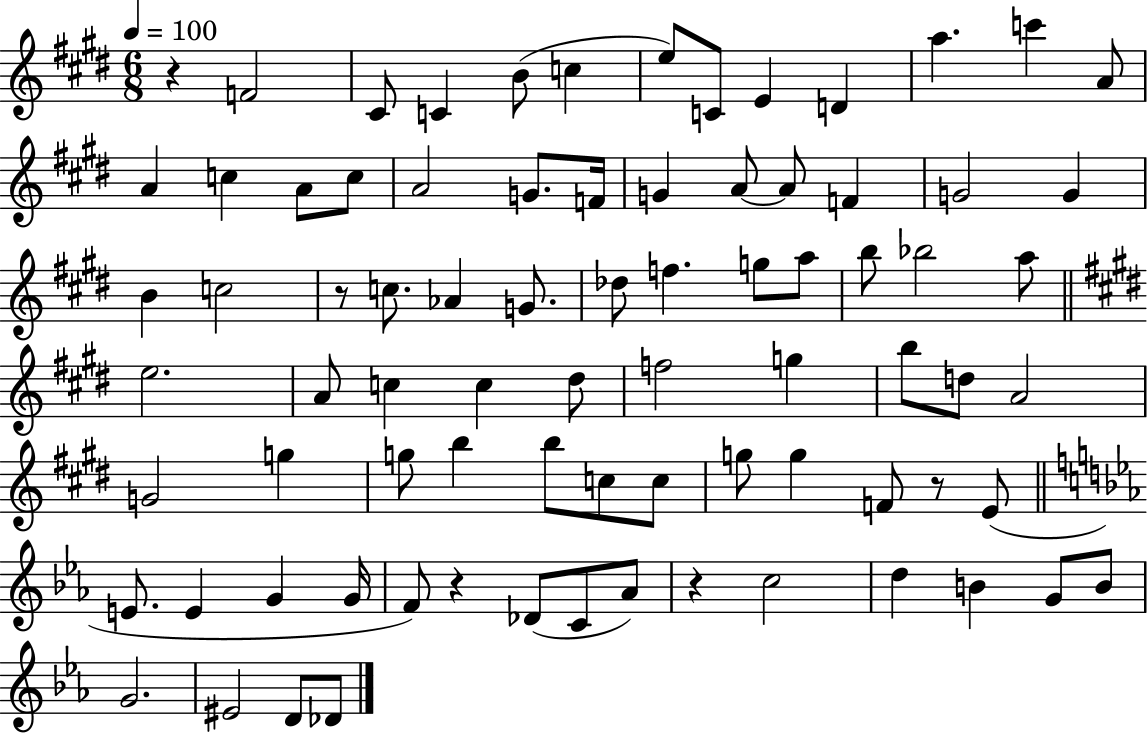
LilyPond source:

{
  \clef treble
  \numericTimeSignature
  \time 6/8
  \key e \major
  \tempo 4 = 100
  r4 f'2 | cis'8 c'4 b'8( c''4 | e''8) c'8 e'4 d'4 | a''4. c'''4 a'8 | \break a'4 c''4 a'8 c''8 | a'2 g'8. f'16 | g'4 a'8~ a'8 f'4 | g'2 g'4 | \break b'4 c''2 | r8 c''8. aes'4 g'8. | des''8 f''4. g''8 a''8 | b''8 bes''2 a''8 | \break \bar "||" \break \key e \major e''2. | a'8 c''4 c''4 dis''8 | f''2 g''4 | b''8 d''8 a'2 | \break g'2 g''4 | g''8 b''4 b''8 c''8 c''8 | g''8 g''4 f'8 r8 e'8( | \bar "||" \break \key ees \major e'8. e'4 g'4 g'16 | f'8) r4 des'8( c'8 aes'8) | r4 c''2 | d''4 b'4 g'8 b'8 | \break g'2. | eis'2 d'8 des'8 | \bar "|."
}